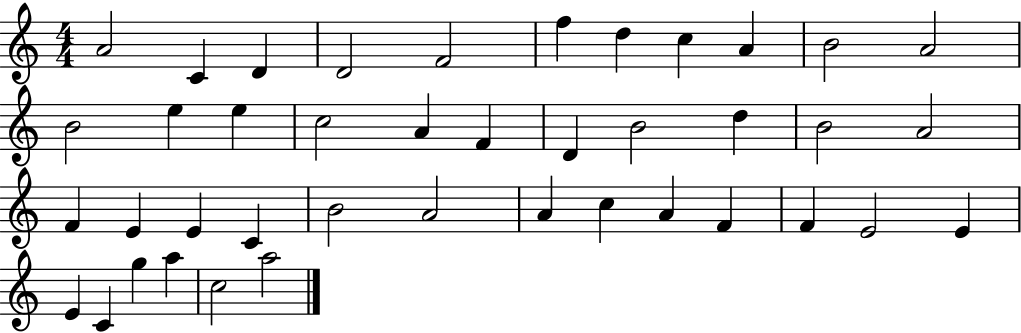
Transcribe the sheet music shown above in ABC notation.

X:1
T:
M:4/4
L:1/8
K:C
A4 C2 D2 | D4 F4 | f2 d2 c2 A2 | B4 A4 |
B4 e2 e2 | c4 A2 F2 | D2 B4 d2 | B4 A4 |
F2 E2 E2 C2 | B4 A4 | A2 c2 A2 F2 | F2 E4 E2 |
E2 C2 g2 a2 | c4 a4 |]